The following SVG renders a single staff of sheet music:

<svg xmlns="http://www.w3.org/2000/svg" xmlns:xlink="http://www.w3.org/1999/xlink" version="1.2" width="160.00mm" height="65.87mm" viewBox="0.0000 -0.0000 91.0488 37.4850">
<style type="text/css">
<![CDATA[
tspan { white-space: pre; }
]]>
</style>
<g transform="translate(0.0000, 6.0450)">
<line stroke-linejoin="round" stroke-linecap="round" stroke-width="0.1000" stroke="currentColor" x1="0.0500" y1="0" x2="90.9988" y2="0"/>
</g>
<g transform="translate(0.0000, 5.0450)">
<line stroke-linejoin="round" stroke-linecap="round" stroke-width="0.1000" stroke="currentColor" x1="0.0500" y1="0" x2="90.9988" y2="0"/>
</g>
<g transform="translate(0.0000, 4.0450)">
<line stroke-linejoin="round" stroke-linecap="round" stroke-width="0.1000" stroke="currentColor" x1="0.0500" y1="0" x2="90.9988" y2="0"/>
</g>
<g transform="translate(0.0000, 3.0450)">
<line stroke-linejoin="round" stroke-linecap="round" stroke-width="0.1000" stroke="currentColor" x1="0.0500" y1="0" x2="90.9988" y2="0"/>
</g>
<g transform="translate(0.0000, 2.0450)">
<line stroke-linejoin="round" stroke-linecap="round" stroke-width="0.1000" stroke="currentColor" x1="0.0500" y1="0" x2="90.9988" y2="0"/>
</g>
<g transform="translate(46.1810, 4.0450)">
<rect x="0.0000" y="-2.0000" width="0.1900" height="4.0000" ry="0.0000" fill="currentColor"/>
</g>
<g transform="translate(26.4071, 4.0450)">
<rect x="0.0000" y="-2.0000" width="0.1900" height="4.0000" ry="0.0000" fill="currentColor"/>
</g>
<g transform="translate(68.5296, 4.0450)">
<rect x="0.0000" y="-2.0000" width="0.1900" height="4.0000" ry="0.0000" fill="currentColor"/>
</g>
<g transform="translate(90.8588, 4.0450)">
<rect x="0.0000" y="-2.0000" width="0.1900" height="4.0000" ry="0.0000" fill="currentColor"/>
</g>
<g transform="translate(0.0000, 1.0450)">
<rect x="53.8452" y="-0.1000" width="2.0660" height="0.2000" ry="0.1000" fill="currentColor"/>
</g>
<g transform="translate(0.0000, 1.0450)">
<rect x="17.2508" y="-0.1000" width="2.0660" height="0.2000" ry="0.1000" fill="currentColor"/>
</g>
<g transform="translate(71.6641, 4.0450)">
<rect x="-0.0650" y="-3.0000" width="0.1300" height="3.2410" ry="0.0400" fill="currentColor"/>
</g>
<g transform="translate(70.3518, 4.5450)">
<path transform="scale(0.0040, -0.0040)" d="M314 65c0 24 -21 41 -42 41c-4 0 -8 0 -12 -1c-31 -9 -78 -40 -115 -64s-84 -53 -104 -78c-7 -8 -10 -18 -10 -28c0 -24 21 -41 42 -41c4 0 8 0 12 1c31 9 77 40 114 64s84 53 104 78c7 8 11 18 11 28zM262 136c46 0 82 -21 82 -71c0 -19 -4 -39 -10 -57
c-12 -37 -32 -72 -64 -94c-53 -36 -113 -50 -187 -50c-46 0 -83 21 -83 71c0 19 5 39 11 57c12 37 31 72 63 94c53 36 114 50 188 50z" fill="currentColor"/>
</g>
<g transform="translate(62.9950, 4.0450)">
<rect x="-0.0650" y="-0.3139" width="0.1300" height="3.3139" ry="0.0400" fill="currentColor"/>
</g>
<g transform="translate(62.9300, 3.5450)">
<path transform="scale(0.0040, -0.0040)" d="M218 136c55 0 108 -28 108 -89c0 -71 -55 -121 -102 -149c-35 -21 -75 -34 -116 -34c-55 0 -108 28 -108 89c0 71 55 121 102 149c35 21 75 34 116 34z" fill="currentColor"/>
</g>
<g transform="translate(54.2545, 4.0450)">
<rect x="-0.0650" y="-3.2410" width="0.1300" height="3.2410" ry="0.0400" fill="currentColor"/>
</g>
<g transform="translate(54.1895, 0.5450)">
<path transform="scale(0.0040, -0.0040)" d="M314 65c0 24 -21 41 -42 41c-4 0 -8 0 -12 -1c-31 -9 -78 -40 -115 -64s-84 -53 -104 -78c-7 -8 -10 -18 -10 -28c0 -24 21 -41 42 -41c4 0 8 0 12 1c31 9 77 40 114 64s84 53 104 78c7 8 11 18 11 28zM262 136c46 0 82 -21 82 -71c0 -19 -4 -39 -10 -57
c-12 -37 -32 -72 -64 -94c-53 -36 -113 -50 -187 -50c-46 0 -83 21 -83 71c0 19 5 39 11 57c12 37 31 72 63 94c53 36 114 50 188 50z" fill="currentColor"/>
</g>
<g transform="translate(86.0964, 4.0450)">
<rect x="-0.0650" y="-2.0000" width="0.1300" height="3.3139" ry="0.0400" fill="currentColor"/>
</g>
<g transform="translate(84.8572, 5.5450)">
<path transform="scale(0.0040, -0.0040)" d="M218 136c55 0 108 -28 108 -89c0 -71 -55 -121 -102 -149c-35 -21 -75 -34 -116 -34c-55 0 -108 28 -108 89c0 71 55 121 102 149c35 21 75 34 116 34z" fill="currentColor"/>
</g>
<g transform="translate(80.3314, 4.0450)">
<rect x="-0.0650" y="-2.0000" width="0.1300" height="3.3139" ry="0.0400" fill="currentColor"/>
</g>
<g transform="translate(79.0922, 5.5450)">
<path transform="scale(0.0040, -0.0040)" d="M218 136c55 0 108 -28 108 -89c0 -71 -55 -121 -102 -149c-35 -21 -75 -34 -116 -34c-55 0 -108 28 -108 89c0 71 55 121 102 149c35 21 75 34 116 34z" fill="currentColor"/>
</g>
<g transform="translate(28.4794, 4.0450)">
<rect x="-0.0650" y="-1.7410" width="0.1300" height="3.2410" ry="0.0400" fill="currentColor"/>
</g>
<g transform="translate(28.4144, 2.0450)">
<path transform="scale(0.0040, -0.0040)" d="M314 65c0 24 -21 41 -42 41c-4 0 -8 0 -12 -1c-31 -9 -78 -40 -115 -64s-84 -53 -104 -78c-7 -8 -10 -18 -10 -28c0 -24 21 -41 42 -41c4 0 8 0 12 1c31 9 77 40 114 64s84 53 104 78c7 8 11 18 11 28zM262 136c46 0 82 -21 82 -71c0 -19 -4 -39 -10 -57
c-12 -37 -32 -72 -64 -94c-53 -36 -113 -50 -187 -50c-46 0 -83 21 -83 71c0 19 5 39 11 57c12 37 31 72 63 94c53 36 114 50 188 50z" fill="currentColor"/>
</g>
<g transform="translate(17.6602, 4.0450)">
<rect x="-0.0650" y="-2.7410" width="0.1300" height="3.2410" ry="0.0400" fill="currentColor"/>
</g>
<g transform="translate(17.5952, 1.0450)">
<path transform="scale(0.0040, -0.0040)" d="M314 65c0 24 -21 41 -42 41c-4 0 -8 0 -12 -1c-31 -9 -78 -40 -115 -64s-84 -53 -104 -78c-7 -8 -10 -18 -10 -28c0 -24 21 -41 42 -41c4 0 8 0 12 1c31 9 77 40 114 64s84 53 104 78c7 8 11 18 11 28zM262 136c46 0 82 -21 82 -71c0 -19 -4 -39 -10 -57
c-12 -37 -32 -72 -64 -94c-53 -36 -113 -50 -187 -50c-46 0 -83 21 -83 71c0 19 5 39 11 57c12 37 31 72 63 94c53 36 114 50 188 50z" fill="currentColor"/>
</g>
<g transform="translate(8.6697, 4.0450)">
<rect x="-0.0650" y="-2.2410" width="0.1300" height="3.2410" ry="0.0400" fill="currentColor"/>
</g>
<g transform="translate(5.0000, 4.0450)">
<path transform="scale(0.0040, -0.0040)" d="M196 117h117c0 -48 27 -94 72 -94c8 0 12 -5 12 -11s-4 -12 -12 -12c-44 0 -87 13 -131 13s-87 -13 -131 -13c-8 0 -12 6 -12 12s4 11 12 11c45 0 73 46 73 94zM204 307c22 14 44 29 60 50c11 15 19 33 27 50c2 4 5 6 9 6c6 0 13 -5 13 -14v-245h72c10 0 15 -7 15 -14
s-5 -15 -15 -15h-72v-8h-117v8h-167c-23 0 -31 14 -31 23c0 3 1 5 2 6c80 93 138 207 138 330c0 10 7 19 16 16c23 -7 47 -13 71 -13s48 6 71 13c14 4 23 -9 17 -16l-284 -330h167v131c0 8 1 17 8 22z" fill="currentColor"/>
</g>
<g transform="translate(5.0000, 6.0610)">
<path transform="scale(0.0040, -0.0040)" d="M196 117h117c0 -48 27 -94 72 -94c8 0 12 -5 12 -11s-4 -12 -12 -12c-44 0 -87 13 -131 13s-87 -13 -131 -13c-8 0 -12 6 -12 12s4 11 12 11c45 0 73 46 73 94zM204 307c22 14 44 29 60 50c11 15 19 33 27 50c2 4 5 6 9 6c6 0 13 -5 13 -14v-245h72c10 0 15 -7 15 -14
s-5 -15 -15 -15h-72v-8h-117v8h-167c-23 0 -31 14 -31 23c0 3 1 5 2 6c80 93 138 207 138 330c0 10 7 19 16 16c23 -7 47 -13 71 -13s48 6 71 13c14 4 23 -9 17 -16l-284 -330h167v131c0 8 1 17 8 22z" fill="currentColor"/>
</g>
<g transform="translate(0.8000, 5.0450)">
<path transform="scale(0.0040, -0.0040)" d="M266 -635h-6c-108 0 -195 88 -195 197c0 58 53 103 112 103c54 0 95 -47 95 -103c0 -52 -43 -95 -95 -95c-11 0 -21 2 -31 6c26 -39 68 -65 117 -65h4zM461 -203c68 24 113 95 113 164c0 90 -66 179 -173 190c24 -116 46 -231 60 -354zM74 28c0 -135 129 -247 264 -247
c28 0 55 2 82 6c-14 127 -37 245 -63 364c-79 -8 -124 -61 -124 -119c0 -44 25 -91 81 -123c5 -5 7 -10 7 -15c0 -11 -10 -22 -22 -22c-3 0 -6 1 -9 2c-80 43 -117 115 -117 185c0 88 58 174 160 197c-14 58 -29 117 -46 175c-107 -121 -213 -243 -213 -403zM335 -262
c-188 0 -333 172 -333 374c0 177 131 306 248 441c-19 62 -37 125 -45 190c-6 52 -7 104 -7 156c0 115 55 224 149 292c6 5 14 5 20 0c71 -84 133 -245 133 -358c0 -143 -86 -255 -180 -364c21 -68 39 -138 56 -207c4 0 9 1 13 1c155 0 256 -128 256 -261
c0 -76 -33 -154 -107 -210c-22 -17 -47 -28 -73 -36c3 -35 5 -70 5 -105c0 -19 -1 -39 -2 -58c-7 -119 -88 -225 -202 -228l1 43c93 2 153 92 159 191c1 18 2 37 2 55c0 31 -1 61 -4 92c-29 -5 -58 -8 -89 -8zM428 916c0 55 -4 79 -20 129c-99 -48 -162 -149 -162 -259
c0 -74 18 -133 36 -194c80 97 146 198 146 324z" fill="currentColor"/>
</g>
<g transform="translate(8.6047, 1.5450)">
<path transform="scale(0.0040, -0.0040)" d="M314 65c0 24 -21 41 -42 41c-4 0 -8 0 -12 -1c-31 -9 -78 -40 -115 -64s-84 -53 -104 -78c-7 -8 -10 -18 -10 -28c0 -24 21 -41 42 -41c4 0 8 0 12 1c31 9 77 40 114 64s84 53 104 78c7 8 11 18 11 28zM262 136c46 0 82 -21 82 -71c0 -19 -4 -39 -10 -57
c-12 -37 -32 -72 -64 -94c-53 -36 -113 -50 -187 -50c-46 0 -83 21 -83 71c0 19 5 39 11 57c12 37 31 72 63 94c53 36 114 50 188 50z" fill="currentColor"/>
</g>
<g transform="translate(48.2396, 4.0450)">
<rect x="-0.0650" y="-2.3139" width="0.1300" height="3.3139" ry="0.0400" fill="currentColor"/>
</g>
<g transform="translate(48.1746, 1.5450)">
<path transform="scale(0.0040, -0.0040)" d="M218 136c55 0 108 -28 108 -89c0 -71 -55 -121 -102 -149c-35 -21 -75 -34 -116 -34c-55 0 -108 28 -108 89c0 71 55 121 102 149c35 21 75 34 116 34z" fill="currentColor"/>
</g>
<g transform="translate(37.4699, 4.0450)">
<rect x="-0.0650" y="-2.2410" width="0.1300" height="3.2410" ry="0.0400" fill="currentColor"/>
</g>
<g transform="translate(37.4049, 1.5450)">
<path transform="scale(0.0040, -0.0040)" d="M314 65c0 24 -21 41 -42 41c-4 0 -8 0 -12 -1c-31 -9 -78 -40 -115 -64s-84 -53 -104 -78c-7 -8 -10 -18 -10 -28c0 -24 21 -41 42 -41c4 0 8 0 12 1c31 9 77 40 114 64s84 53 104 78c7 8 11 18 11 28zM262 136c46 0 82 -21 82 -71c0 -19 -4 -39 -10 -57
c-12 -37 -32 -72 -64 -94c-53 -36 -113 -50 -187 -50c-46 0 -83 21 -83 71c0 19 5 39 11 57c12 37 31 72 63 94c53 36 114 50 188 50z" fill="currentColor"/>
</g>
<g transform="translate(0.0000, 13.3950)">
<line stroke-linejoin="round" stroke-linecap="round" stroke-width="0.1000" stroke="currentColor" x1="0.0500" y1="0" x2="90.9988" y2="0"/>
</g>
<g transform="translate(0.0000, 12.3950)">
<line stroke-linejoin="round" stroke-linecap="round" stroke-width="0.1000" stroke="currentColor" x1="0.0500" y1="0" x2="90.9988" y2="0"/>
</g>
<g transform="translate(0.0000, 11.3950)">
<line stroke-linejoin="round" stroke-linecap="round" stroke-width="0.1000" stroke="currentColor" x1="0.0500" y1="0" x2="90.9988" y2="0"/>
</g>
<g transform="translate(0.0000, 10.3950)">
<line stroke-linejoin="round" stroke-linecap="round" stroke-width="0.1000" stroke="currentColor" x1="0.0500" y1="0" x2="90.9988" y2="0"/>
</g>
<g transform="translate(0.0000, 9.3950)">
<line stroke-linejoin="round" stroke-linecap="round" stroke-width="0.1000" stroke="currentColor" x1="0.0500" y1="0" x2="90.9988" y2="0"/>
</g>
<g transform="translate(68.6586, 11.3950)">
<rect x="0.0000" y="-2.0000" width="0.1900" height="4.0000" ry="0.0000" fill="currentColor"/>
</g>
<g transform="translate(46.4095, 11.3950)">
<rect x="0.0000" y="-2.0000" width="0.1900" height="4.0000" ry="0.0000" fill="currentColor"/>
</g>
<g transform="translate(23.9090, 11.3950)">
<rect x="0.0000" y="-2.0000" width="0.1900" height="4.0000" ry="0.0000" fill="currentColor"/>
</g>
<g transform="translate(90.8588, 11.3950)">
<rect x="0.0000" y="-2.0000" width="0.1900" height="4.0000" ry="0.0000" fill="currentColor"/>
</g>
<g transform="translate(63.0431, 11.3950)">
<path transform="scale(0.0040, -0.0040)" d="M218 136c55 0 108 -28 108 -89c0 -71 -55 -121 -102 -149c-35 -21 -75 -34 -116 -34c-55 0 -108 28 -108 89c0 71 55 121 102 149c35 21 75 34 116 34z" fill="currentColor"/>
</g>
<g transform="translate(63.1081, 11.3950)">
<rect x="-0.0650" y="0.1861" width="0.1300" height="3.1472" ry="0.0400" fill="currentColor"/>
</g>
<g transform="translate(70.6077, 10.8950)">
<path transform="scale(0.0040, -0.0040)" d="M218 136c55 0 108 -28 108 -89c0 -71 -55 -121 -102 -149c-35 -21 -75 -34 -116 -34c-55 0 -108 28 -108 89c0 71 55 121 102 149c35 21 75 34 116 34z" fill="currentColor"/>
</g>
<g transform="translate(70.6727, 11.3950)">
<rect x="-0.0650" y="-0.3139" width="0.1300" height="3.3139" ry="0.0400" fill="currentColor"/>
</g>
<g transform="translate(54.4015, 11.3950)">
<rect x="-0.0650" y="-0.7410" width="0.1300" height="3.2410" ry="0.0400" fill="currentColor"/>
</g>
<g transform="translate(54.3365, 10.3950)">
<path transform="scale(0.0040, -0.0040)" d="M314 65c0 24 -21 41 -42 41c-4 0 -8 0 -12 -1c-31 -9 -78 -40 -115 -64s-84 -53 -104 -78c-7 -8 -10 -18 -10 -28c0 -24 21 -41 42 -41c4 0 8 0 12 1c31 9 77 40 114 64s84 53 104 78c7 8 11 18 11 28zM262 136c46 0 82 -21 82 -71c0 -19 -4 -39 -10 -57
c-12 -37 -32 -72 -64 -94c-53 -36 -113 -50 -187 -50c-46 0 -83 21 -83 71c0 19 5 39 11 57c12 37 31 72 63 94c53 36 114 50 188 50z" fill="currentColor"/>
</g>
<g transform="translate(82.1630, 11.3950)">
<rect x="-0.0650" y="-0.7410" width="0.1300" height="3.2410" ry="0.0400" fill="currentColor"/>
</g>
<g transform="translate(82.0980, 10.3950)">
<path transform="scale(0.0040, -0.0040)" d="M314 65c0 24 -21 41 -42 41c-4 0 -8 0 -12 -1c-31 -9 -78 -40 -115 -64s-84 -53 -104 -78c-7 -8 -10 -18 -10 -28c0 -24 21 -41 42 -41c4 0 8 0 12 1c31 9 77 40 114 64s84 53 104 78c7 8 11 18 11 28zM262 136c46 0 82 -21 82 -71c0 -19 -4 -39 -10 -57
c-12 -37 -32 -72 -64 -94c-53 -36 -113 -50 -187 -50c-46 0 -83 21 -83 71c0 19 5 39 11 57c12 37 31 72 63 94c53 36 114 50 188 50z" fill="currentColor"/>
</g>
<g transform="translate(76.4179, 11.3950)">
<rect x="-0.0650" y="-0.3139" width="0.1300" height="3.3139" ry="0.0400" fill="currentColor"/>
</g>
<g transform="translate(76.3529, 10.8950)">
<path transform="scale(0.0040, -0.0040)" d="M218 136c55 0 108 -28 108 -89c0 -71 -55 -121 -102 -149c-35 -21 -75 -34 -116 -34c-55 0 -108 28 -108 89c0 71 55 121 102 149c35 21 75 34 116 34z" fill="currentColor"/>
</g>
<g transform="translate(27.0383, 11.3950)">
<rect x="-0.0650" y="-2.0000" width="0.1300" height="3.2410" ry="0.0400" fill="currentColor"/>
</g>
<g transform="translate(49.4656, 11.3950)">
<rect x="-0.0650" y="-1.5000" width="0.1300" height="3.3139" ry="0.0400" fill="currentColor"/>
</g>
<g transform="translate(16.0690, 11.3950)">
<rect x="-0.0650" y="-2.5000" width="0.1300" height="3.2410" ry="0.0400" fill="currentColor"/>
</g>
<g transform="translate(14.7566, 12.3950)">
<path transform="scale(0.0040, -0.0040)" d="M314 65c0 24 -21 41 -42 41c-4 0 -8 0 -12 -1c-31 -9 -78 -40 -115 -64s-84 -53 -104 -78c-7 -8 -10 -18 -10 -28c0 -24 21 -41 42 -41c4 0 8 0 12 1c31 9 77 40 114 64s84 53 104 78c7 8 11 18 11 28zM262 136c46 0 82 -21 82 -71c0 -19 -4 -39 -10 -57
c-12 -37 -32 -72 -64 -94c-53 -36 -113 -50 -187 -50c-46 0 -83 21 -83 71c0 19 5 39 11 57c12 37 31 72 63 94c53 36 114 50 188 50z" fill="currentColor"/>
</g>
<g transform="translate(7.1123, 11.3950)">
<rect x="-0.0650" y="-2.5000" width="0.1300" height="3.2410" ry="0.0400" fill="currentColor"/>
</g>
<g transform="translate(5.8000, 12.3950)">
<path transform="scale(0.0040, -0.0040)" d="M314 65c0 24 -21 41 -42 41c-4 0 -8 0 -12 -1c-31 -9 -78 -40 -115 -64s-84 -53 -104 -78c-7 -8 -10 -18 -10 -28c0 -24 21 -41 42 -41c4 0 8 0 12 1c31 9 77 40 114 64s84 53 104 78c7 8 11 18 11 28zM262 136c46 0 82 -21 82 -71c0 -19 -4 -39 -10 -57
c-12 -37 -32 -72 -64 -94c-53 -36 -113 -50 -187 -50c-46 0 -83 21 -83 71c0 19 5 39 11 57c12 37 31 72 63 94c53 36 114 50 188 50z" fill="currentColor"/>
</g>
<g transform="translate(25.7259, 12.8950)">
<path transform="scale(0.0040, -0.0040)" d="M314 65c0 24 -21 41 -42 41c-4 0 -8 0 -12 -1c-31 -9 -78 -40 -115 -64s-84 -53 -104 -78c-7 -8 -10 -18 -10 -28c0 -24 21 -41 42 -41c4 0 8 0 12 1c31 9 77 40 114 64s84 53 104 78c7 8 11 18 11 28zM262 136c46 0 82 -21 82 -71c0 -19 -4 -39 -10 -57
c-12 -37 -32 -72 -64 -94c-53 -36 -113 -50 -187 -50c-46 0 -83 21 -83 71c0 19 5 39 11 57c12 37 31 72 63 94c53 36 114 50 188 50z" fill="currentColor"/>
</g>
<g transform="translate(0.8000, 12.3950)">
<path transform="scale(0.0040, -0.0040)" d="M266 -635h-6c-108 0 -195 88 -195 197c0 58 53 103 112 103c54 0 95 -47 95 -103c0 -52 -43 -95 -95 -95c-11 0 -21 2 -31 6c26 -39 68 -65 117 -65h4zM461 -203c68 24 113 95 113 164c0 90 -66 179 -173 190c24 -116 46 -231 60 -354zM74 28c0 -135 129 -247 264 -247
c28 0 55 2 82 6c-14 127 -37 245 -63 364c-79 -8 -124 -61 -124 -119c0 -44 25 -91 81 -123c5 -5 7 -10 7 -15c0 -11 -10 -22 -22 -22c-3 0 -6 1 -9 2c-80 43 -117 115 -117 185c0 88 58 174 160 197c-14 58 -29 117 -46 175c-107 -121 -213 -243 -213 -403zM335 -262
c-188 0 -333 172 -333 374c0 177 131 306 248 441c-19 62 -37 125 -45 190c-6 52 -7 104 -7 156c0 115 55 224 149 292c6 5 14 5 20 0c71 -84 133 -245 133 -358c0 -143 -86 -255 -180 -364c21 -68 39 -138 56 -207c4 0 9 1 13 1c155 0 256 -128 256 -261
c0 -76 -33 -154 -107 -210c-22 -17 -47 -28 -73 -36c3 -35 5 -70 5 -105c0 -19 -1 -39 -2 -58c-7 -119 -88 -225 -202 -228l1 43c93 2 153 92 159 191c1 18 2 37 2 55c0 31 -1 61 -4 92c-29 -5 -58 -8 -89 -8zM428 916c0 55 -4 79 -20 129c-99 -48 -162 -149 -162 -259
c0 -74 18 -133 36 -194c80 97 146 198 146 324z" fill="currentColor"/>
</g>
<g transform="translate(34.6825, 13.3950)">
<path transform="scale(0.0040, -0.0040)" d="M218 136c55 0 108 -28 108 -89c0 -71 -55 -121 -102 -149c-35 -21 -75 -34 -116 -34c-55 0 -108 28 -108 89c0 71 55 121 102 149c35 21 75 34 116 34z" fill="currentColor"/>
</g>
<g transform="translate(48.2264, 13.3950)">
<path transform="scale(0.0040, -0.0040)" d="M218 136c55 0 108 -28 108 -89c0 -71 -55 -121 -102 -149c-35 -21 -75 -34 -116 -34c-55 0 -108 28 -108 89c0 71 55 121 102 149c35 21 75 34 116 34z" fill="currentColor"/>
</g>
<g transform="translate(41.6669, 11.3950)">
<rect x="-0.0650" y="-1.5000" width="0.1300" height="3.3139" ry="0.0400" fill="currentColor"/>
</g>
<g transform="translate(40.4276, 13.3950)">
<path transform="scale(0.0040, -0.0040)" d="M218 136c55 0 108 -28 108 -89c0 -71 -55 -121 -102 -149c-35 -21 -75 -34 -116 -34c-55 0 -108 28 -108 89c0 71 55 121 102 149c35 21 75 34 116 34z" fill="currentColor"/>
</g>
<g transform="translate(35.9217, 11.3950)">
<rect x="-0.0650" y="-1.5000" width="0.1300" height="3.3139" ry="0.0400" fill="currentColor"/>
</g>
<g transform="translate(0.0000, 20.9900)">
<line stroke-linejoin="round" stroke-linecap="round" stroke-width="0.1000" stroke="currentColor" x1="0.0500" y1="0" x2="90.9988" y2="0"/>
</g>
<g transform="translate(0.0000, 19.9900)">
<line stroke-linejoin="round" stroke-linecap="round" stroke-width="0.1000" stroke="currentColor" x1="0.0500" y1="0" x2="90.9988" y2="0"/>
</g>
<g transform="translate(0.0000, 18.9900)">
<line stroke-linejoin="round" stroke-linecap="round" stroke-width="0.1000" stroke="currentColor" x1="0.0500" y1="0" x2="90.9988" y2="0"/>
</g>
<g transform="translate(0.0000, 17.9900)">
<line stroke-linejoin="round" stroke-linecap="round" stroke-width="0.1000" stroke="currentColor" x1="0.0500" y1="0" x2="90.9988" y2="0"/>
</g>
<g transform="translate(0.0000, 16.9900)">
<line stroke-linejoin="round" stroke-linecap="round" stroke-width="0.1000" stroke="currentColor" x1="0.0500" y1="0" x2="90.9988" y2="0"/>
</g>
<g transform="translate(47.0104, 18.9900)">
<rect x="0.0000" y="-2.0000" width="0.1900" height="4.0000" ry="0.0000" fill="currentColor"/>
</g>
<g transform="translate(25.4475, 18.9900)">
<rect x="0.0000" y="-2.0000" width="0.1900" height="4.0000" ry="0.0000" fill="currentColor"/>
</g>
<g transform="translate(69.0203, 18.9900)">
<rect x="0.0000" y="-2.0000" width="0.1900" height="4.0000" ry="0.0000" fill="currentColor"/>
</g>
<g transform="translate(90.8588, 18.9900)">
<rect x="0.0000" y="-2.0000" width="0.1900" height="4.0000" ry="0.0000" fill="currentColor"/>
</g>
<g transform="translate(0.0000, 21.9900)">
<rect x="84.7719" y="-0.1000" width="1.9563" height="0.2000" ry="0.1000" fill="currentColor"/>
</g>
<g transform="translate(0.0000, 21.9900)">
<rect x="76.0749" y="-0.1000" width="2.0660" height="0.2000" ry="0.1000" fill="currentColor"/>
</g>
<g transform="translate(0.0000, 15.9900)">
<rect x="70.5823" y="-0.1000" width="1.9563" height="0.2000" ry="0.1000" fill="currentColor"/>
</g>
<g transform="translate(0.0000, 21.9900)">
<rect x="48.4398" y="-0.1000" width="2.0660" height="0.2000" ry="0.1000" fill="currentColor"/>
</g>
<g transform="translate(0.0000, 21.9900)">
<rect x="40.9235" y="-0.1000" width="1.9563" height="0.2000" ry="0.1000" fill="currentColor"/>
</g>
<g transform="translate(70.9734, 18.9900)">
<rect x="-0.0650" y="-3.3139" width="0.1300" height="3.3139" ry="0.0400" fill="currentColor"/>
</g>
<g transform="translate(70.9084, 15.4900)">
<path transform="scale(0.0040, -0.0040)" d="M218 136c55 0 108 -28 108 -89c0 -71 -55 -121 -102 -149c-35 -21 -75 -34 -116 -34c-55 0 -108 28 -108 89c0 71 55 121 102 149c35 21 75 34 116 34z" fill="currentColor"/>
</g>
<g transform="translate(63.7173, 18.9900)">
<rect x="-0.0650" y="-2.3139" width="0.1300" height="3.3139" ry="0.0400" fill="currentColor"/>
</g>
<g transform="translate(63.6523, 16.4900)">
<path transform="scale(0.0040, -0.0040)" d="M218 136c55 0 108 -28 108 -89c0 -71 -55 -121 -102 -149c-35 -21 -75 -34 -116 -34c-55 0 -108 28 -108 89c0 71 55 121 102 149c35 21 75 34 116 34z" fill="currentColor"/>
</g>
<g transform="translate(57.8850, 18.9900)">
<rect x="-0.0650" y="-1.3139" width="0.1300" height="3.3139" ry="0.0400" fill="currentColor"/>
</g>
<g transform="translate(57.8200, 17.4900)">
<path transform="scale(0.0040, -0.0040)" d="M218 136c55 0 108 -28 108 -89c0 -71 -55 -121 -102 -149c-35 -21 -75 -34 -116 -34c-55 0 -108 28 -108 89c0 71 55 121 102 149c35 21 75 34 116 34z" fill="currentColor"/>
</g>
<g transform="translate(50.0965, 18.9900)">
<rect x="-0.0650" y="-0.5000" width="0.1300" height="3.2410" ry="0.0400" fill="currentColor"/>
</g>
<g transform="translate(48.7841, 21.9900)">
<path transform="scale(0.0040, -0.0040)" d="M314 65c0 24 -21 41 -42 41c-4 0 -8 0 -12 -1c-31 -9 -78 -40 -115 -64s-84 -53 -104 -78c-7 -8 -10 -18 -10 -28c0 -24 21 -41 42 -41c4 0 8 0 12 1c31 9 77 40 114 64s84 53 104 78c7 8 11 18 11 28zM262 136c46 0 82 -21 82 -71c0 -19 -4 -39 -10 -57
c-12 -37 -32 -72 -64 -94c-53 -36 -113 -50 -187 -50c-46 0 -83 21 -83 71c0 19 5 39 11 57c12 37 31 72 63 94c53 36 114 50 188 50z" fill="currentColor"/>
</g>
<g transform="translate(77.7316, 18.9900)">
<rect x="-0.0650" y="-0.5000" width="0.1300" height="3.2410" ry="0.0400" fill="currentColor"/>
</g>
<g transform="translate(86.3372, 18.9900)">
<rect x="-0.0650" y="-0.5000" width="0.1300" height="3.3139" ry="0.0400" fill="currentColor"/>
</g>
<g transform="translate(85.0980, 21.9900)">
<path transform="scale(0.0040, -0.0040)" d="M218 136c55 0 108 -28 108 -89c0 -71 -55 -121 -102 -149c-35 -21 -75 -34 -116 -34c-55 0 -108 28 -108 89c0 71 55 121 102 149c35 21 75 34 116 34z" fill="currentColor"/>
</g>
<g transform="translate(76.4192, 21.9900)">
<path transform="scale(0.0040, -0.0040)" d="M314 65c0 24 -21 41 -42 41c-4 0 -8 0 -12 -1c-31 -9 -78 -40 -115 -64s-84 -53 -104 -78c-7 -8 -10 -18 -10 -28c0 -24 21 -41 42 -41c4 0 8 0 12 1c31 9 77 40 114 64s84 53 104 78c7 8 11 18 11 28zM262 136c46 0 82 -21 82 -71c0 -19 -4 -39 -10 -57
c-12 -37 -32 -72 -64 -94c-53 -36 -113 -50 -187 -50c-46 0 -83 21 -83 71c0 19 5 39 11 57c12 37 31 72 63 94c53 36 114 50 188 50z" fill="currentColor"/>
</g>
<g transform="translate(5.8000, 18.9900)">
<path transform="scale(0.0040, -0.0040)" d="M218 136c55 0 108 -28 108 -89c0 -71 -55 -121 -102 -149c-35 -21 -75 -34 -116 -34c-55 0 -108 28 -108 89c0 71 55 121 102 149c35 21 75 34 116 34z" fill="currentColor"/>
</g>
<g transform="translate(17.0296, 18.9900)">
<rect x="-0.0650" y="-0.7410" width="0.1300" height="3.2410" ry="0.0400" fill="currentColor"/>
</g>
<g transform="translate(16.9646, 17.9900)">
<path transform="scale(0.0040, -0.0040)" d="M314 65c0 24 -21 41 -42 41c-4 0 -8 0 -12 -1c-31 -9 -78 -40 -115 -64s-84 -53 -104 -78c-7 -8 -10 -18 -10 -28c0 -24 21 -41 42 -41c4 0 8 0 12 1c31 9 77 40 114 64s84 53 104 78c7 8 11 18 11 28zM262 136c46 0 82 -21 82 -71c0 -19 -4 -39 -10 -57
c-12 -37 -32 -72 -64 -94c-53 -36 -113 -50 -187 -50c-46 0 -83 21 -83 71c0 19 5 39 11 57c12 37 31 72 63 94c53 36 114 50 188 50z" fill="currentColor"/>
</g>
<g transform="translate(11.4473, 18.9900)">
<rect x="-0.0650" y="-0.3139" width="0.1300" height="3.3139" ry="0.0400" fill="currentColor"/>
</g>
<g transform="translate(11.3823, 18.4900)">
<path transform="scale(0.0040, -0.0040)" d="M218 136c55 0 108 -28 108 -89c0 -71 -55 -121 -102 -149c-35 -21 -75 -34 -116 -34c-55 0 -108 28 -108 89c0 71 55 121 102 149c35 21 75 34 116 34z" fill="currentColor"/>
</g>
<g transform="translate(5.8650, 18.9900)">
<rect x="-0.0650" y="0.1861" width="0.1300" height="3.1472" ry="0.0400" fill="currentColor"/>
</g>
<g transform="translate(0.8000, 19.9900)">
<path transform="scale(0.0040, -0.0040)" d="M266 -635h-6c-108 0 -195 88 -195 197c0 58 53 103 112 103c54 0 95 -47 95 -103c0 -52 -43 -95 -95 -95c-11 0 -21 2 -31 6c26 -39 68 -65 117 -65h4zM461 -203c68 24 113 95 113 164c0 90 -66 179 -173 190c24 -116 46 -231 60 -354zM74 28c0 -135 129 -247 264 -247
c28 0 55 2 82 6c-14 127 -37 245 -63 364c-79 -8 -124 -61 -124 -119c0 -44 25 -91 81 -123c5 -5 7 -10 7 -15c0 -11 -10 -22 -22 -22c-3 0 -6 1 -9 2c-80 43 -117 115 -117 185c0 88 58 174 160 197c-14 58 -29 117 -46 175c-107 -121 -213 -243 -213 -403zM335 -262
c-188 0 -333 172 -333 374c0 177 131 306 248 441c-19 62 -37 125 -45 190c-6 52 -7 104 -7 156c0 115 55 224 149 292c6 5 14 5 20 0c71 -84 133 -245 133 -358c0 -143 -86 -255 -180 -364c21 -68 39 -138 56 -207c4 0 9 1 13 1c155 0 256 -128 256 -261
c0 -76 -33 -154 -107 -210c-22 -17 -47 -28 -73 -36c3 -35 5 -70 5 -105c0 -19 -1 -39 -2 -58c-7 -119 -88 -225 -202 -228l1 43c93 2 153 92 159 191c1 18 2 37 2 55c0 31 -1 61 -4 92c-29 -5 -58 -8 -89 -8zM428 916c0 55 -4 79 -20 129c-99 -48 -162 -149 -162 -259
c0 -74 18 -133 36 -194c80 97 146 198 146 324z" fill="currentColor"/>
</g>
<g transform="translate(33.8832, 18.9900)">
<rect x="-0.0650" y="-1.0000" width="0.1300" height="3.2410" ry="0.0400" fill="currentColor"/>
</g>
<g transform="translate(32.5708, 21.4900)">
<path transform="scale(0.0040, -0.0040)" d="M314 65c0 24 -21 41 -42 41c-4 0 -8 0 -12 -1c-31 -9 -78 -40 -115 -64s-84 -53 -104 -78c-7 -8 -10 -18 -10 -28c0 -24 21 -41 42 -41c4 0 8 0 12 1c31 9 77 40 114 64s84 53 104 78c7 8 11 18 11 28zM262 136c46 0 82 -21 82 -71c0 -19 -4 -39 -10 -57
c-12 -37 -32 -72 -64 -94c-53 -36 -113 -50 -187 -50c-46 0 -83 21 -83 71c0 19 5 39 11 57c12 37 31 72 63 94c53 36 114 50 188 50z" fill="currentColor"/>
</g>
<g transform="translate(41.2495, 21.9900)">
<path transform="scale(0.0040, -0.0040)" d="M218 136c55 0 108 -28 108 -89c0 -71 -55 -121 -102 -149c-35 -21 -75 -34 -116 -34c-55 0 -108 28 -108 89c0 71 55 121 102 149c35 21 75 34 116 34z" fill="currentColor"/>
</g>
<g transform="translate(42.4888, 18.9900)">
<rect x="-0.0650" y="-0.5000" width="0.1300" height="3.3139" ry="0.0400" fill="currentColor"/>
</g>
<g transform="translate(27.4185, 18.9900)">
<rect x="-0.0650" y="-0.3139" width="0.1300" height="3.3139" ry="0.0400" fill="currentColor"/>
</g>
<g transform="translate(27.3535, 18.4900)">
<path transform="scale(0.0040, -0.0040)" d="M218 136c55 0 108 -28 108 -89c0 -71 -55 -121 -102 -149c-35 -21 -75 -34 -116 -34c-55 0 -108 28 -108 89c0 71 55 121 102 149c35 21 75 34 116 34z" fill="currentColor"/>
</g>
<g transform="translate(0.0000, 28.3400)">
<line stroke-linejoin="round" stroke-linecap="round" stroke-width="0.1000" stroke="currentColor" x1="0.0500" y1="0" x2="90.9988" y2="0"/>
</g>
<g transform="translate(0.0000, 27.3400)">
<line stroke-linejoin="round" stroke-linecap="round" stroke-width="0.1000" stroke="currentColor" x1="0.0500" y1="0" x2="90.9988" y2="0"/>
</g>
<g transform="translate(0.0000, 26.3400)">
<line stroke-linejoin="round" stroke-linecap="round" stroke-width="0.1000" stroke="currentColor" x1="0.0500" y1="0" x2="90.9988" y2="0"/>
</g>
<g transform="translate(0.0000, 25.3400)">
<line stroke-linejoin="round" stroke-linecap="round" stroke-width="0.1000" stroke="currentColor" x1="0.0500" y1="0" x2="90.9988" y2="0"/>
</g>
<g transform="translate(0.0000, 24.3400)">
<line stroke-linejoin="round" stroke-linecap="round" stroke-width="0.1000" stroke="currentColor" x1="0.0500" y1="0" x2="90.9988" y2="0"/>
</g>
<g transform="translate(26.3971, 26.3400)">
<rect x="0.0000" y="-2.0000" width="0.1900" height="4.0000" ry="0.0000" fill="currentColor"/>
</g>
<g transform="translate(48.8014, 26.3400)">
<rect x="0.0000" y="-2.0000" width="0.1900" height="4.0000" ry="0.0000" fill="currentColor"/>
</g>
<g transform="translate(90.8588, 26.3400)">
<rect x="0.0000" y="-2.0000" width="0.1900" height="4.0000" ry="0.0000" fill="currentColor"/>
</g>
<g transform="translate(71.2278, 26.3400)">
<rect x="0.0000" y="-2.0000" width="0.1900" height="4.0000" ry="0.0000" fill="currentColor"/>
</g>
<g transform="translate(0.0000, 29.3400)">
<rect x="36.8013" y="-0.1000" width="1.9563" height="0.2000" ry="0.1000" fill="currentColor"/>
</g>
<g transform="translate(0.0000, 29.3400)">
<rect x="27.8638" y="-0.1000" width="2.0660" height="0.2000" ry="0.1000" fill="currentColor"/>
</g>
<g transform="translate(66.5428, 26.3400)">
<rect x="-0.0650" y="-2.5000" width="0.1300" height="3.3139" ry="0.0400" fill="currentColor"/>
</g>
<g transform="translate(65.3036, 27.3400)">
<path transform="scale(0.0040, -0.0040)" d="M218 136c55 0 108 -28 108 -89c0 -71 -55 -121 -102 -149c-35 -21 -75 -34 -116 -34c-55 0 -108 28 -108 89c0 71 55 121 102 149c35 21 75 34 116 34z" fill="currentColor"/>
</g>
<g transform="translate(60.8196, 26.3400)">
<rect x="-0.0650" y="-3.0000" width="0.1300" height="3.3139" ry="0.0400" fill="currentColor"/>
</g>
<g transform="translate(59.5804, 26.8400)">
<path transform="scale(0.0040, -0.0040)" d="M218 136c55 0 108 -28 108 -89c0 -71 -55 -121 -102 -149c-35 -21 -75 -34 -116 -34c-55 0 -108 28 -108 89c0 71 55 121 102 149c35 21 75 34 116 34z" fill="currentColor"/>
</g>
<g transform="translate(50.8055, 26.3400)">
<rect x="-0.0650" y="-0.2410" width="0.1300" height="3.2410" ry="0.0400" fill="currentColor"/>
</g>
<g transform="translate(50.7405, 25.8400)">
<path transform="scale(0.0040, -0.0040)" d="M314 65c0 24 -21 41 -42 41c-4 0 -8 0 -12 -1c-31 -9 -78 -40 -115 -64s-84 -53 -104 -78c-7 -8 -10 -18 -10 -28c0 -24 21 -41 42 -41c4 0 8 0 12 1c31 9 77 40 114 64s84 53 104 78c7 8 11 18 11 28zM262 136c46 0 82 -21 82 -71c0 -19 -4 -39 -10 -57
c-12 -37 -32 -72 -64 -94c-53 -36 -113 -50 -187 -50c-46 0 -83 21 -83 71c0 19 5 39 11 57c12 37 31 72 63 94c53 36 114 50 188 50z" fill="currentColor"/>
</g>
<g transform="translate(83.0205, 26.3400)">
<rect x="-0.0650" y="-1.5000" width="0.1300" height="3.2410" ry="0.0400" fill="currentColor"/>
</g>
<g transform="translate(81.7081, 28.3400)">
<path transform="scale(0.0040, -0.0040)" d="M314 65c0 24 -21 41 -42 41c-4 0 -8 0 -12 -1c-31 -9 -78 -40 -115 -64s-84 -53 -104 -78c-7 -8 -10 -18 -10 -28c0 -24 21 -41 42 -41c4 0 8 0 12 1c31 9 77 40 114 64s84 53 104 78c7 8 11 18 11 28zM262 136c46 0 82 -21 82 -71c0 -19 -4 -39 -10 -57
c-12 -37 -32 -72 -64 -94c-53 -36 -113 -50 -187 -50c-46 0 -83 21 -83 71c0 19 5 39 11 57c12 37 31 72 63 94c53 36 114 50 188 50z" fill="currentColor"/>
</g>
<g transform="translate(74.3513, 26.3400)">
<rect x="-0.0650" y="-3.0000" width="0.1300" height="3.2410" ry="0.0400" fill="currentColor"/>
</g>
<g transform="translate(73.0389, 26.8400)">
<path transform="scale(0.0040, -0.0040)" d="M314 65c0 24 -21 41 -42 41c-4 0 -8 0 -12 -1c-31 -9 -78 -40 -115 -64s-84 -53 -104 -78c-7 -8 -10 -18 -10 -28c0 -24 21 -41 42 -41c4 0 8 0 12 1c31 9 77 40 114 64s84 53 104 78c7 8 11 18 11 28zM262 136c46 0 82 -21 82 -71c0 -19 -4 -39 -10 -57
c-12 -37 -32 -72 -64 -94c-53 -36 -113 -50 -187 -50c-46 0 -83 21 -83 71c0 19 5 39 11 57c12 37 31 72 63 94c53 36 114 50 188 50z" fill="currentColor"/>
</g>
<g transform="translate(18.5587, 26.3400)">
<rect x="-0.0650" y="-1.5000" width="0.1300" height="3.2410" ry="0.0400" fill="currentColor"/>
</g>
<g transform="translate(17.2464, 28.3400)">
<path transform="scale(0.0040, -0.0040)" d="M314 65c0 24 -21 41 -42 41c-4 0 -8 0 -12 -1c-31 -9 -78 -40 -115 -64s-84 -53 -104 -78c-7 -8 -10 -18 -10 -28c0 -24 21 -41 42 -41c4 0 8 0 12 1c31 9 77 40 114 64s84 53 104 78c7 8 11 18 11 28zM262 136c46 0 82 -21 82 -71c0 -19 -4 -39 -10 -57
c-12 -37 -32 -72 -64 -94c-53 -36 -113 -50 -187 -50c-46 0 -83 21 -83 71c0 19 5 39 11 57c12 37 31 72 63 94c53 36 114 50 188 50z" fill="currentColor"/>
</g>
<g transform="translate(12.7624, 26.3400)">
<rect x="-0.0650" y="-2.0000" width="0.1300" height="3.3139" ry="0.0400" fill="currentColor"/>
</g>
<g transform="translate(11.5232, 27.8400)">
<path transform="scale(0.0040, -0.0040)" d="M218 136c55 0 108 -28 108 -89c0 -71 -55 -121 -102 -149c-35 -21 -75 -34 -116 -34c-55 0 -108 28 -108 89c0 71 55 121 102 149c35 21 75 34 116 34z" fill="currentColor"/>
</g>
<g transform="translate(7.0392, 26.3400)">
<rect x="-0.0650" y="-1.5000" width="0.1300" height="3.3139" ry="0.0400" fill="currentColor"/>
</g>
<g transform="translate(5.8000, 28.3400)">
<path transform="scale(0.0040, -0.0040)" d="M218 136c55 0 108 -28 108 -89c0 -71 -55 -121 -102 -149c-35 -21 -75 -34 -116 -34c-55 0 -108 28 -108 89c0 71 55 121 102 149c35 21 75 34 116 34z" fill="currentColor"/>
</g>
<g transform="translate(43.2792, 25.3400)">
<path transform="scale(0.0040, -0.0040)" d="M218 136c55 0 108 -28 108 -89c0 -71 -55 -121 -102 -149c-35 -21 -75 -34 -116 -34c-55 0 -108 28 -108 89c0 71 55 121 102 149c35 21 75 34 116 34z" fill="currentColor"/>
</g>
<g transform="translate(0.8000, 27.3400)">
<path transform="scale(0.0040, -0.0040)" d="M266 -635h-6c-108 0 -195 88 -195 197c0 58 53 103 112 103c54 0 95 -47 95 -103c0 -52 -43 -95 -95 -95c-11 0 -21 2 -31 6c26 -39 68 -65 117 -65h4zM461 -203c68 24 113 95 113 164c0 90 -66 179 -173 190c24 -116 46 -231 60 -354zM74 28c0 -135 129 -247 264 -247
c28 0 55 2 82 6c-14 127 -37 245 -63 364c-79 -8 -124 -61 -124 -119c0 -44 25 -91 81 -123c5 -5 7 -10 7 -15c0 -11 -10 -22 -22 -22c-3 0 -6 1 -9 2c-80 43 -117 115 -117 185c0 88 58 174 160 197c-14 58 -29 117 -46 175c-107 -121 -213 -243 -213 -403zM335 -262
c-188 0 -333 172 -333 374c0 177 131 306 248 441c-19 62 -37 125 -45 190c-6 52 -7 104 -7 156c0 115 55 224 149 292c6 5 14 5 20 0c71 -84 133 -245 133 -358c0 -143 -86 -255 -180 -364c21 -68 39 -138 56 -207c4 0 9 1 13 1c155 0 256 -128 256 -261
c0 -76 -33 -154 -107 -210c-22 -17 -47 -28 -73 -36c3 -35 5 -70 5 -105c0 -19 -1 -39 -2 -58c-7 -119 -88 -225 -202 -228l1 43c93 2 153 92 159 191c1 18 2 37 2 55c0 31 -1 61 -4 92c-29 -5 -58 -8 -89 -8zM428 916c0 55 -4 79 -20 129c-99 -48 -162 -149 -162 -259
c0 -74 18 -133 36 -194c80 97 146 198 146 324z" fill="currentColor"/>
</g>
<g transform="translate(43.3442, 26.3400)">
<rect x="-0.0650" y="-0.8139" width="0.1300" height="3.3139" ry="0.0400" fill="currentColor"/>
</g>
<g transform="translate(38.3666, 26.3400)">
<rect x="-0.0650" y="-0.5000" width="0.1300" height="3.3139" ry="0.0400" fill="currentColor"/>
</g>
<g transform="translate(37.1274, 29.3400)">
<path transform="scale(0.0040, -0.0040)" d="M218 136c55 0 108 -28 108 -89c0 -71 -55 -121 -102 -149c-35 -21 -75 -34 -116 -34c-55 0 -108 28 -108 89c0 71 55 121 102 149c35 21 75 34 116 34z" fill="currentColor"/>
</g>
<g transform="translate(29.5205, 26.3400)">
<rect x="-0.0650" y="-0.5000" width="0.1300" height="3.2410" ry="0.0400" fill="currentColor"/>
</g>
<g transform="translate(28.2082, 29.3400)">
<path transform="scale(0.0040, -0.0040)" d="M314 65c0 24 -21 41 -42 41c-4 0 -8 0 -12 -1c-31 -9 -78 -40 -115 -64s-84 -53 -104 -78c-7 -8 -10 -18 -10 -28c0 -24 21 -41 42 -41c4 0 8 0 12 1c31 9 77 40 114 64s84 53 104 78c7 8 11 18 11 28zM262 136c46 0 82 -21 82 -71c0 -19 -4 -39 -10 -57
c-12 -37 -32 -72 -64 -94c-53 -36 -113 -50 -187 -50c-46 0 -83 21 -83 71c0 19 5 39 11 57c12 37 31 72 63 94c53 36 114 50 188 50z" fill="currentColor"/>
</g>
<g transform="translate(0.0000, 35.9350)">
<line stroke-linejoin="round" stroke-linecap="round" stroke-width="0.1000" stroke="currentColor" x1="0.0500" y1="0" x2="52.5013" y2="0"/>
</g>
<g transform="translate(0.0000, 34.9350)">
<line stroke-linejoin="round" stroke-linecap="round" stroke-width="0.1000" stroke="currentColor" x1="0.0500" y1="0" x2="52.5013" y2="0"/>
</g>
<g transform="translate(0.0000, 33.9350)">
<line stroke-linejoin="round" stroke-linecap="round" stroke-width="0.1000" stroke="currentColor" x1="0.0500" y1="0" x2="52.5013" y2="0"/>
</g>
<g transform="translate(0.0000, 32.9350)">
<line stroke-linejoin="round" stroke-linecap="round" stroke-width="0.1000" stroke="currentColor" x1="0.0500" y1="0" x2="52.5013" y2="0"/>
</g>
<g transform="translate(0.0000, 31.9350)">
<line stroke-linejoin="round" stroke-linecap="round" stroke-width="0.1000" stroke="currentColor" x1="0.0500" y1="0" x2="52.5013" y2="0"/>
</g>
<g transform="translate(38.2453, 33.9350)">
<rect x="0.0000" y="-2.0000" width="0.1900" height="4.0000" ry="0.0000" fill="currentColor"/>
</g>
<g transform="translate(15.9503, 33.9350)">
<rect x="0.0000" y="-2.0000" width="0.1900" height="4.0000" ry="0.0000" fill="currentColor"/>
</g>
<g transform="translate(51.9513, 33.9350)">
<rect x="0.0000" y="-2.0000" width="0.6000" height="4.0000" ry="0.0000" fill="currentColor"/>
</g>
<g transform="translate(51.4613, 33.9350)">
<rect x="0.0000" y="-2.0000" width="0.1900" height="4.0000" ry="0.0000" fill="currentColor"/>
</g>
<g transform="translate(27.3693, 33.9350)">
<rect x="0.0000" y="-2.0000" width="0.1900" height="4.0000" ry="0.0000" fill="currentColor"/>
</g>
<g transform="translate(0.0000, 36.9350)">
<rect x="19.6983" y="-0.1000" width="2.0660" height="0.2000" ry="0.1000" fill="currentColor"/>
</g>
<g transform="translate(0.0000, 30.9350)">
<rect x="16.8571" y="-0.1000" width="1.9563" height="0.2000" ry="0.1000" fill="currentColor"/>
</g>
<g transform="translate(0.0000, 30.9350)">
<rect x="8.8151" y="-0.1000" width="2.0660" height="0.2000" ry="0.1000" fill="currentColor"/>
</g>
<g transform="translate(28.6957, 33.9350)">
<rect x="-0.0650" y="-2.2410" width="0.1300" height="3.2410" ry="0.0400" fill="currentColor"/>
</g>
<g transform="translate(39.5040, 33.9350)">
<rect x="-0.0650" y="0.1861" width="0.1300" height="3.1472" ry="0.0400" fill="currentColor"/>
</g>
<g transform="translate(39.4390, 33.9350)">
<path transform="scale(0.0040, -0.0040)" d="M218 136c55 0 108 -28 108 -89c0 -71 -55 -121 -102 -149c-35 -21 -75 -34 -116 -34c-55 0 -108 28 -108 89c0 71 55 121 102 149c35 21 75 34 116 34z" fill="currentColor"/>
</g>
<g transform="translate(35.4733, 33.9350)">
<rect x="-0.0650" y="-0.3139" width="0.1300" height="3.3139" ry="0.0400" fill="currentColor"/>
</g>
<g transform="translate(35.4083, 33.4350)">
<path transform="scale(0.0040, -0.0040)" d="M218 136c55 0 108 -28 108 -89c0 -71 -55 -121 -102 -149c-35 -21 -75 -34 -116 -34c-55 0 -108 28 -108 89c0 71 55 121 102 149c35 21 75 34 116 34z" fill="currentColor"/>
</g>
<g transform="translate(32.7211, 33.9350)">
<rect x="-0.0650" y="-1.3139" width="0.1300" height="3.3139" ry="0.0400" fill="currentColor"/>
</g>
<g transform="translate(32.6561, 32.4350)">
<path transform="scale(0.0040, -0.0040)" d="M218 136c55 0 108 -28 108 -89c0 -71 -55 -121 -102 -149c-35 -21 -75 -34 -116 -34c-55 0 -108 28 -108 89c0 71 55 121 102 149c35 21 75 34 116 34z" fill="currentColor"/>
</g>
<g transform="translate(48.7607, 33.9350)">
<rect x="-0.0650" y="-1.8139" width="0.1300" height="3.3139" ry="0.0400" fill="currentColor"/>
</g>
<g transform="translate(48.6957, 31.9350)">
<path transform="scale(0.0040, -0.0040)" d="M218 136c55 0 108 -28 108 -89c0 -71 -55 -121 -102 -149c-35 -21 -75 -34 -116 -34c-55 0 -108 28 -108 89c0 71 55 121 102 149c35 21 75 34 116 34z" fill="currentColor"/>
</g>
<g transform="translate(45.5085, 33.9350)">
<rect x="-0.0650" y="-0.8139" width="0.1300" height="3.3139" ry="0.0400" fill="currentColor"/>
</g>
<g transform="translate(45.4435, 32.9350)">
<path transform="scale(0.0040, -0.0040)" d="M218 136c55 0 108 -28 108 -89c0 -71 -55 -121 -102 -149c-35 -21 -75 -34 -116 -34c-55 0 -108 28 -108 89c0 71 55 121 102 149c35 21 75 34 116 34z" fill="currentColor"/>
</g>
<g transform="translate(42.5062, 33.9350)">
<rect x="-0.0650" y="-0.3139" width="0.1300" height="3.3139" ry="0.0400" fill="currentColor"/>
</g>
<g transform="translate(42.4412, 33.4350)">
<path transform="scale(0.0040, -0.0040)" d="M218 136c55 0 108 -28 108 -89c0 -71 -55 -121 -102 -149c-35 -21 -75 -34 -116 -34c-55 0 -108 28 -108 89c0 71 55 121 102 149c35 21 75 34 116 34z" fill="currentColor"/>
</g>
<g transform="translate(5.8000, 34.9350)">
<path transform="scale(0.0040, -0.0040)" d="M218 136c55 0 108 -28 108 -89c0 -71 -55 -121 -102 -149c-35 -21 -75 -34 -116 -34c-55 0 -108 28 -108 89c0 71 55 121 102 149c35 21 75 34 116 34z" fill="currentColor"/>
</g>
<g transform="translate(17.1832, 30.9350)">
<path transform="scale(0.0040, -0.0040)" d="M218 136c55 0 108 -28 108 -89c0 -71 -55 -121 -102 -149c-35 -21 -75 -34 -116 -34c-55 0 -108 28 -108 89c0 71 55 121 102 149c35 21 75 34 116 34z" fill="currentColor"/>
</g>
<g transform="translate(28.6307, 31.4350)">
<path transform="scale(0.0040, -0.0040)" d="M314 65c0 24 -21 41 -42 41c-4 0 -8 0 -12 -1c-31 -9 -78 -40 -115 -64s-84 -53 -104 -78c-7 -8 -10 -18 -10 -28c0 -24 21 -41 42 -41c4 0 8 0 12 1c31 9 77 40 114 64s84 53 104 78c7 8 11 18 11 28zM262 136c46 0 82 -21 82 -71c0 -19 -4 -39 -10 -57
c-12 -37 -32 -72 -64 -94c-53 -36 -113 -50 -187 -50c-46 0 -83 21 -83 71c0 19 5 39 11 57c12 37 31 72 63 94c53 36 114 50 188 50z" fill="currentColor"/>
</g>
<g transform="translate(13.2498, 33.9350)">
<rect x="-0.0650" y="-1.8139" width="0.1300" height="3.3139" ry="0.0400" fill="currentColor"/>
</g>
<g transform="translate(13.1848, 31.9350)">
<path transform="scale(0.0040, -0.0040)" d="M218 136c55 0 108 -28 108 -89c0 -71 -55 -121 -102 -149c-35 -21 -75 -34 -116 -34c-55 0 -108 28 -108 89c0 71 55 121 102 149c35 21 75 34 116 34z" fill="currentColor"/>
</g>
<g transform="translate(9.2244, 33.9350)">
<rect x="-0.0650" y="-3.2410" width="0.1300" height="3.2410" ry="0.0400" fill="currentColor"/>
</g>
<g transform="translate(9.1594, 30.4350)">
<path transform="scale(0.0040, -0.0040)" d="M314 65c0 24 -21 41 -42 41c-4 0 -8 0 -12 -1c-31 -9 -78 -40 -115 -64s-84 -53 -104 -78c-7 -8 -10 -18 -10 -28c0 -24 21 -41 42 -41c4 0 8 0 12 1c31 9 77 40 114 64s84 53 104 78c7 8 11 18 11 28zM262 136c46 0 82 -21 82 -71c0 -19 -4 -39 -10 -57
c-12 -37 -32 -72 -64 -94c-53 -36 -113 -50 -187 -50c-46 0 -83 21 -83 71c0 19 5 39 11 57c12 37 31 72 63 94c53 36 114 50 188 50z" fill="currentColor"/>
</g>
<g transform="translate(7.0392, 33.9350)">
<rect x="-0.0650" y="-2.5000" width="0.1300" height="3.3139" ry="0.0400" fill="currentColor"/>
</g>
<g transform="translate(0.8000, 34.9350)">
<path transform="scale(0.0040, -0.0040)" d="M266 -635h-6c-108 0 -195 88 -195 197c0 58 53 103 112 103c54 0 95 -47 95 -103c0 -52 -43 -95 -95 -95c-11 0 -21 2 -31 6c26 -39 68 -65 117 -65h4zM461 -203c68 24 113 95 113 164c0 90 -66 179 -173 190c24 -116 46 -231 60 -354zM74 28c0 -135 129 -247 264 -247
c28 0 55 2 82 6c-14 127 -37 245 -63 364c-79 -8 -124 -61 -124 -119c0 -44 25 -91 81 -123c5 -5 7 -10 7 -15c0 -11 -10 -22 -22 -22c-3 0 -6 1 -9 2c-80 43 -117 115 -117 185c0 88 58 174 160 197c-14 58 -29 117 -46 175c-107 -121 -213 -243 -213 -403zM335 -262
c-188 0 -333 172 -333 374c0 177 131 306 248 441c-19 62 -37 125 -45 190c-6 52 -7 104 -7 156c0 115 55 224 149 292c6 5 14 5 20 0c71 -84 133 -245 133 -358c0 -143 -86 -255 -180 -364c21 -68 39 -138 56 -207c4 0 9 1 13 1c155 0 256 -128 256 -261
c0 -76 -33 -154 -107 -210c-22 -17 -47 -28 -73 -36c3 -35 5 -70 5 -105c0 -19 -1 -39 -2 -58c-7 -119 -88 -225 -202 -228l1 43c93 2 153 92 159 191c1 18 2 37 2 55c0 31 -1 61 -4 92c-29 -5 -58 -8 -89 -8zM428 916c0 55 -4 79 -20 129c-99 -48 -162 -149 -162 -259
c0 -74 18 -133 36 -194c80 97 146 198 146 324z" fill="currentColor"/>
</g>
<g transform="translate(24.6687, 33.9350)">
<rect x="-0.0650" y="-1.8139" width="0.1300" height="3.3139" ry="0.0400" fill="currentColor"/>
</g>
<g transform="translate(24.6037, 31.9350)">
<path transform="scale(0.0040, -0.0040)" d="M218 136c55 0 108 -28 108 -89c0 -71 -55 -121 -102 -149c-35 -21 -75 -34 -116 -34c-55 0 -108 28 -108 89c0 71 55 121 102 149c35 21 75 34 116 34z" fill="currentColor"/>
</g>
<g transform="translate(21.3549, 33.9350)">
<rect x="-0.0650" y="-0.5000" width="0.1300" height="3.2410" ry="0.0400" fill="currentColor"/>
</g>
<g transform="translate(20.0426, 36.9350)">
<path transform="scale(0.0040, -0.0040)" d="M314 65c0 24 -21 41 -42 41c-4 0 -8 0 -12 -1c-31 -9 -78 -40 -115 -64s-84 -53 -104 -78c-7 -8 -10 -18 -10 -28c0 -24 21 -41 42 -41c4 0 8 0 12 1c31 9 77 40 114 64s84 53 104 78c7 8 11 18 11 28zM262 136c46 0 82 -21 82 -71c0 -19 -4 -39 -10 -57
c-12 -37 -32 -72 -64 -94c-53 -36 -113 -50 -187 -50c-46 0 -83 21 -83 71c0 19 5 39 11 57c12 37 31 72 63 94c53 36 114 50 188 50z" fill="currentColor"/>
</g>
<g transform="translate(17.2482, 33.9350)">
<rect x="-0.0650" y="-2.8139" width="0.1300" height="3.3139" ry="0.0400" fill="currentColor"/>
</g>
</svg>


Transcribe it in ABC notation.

X:1
T:
M:4/4
L:1/8
K:C
g4 a4 | f4 g4 | g2 b4 c2 | A4 F2 F2 |
G4 G4 | F4 E2 E2 | E2 d4 B2 | c2 c2 d4 |
B2 c2 d4 | c2 D4 C2 | C4 e2 g2 | b2 C4 C2 |
E2 F2 E4 | C4 C2 d2 | c4 A2 G2 | A4 E4 |
G2 b4 f2 | a2 C4 f2 | g4 e2 c2 | B2 c2 d2 f2 |]